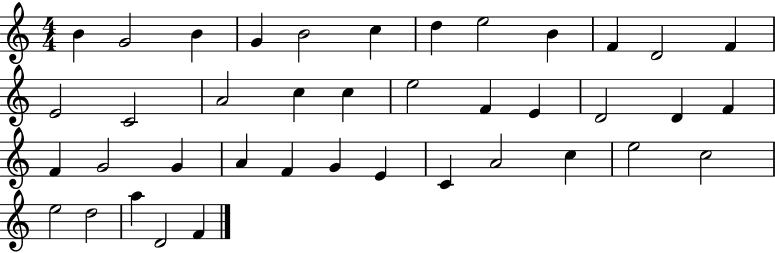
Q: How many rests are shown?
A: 0